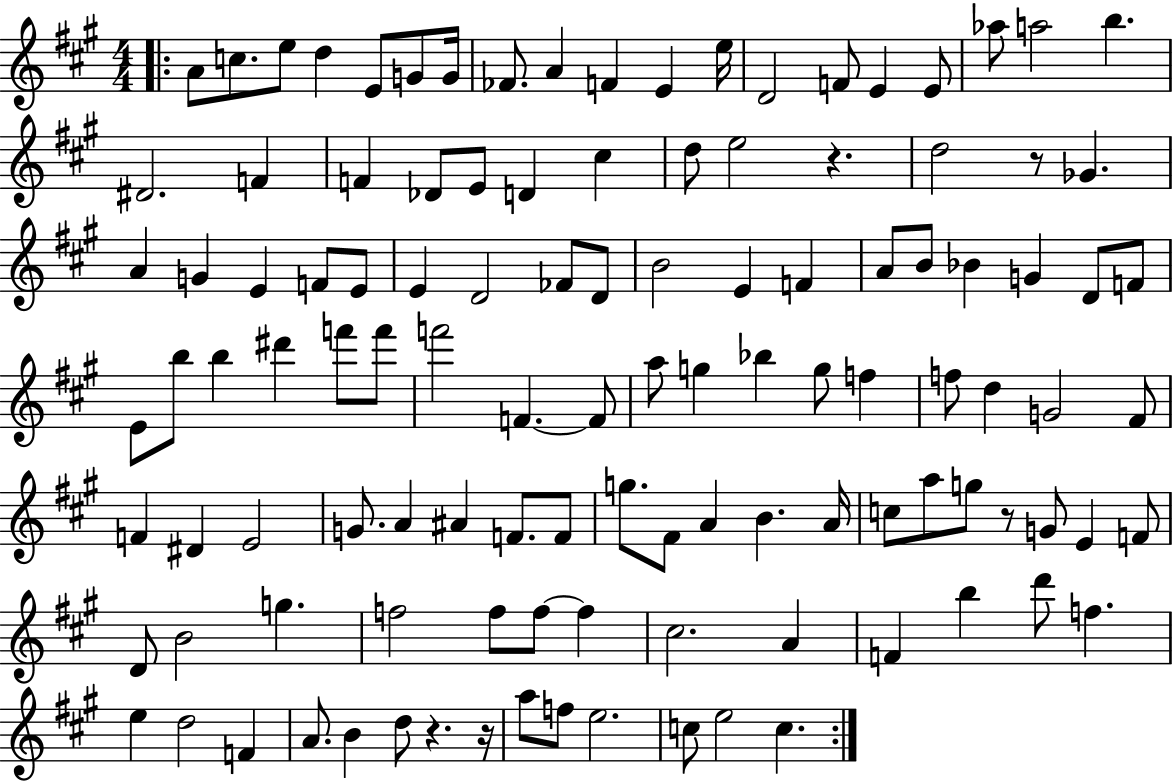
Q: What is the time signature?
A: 4/4